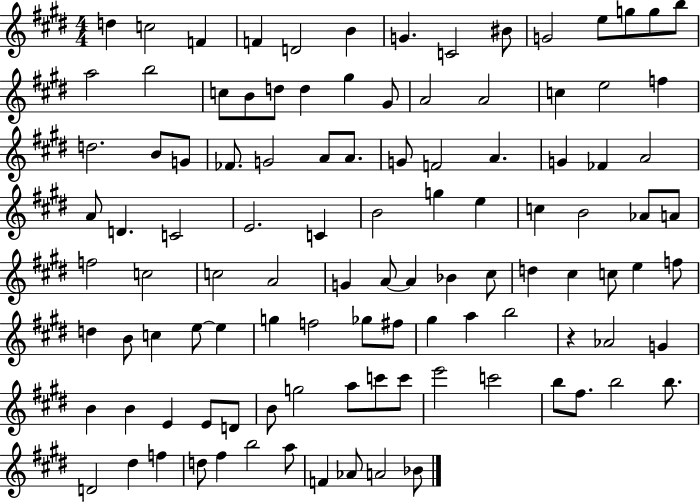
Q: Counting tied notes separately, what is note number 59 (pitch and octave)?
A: A4